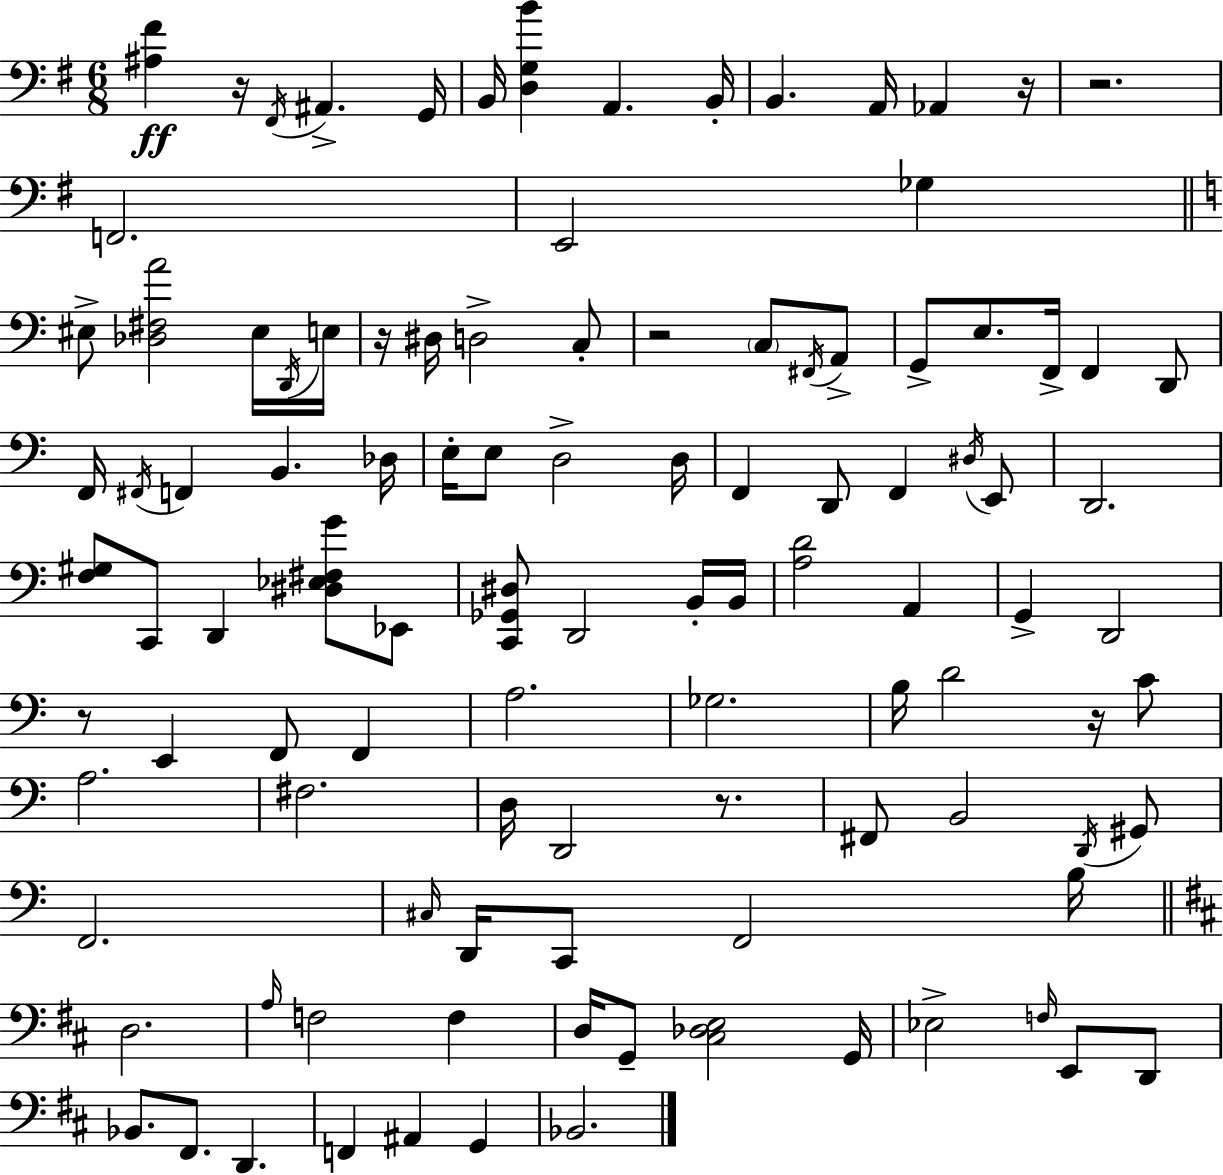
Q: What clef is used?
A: bass